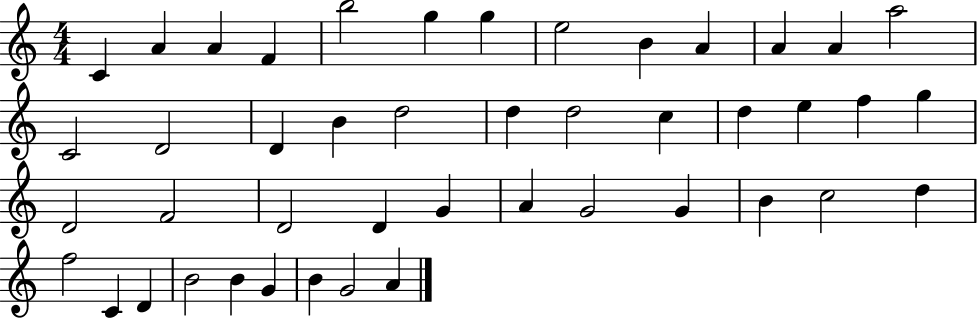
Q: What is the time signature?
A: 4/4